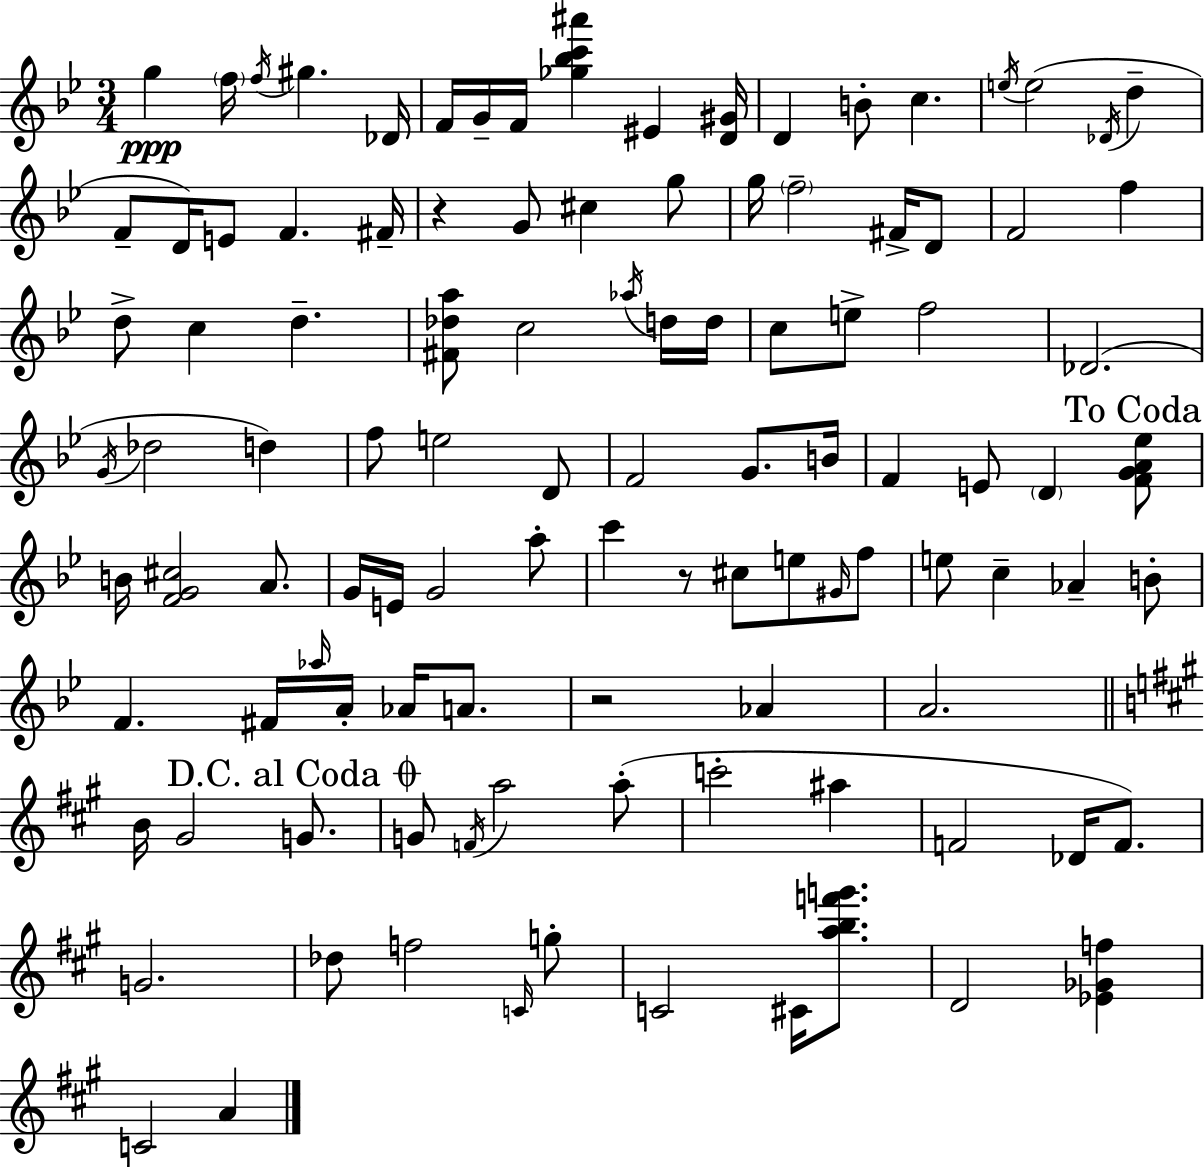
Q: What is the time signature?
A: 3/4